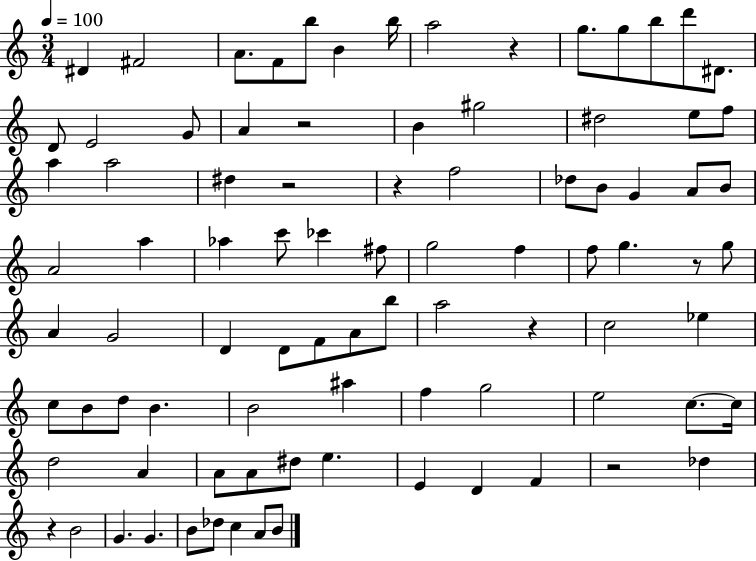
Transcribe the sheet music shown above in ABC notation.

X:1
T:
M:3/4
L:1/8
Q:1/4=100
K:C
^D2 ^F4 | A3/2 F b B2 b/2 | a4 z2 | g3/2 g b d' ^D3/2 |
D E4 G | A2 z4 | B2 ^g4 | ^d4 e f |
a2 a4 | ^d2 z4 | z2 f4 | _d B G2 A B |
A4 a2 | _a2 c' _c'2 ^f | g4 f2 | f g3 z g |
A2 G4 | D2 D F A b | a4 z2 | c4 _e2 |
c B d B3 | B4 ^a2 | f2 g4 | e4 c3/2- c/2 |
d4 A2 | A A ^d e3 | E2 D2 F2 | z4 _d2 |
z2 B4 | G3 G3 | B _d c2 A B |]